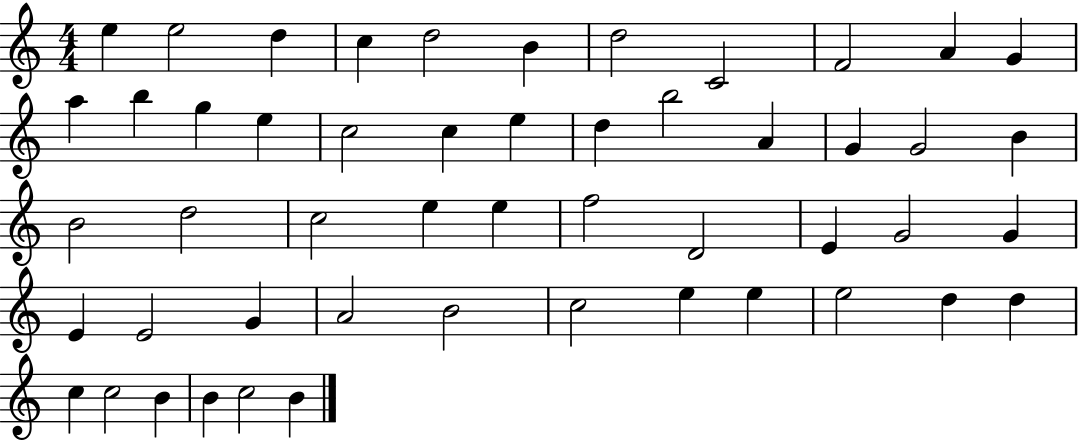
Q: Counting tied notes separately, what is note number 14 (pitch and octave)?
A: G5